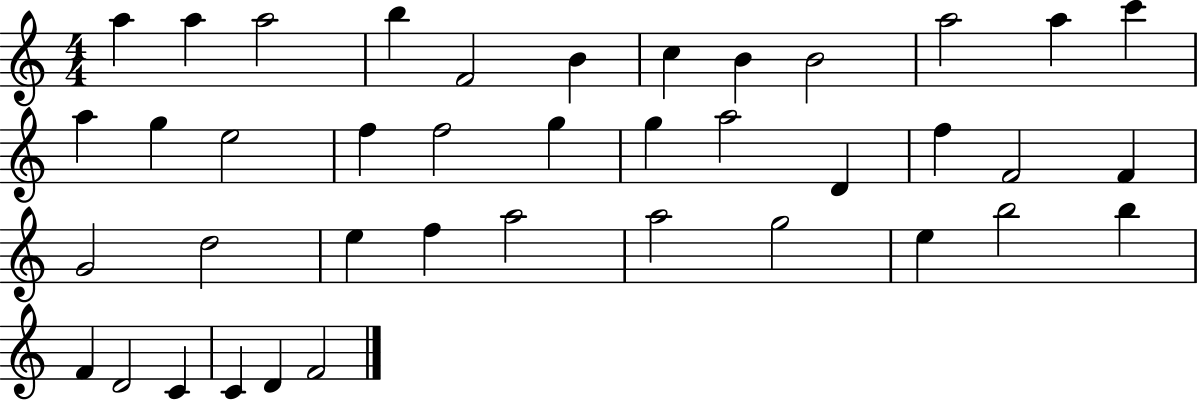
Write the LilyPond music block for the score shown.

{
  \clef treble
  \numericTimeSignature
  \time 4/4
  \key c \major
  a''4 a''4 a''2 | b''4 f'2 b'4 | c''4 b'4 b'2 | a''2 a''4 c'''4 | \break a''4 g''4 e''2 | f''4 f''2 g''4 | g''4 a''2 d'4 | f''4 f'2 f'4 | \break g'2 d''2 | e''4 f''4 a''2 | a''2 g''2 | e''4 b''2 b''4 | \break f'4 d'2 c'4 | c'4 d'4 f'2 | \bar "|."
}